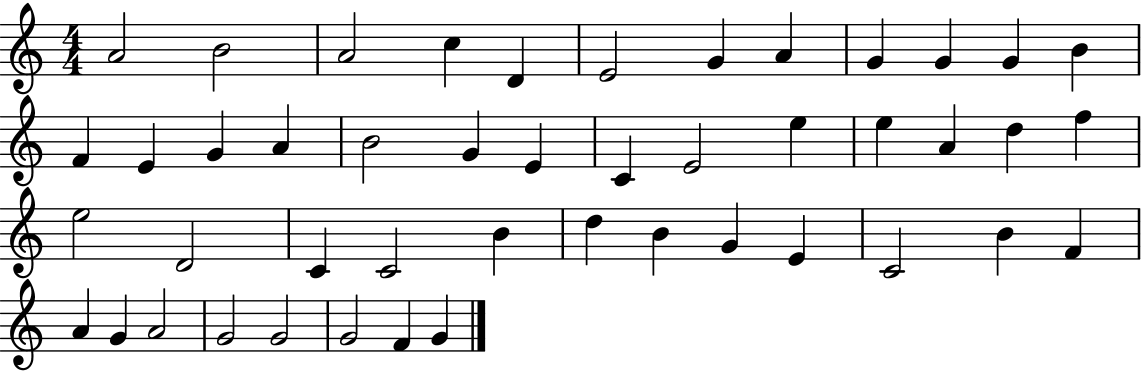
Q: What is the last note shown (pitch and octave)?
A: G4